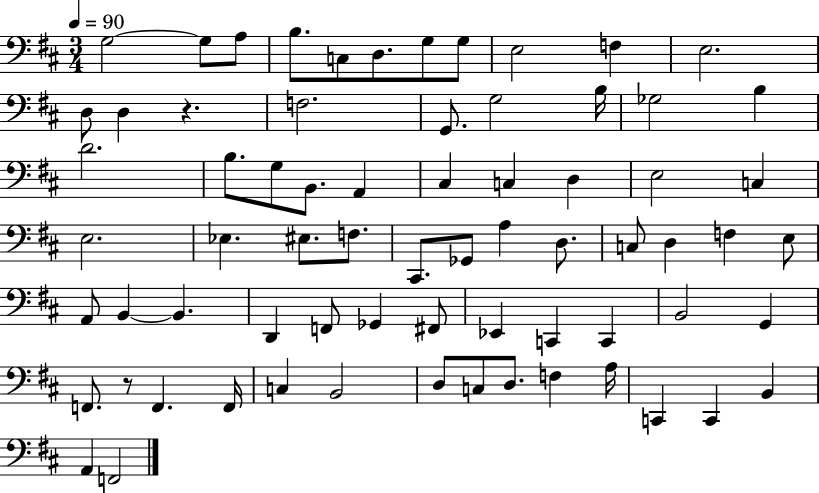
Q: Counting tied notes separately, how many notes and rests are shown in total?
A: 70